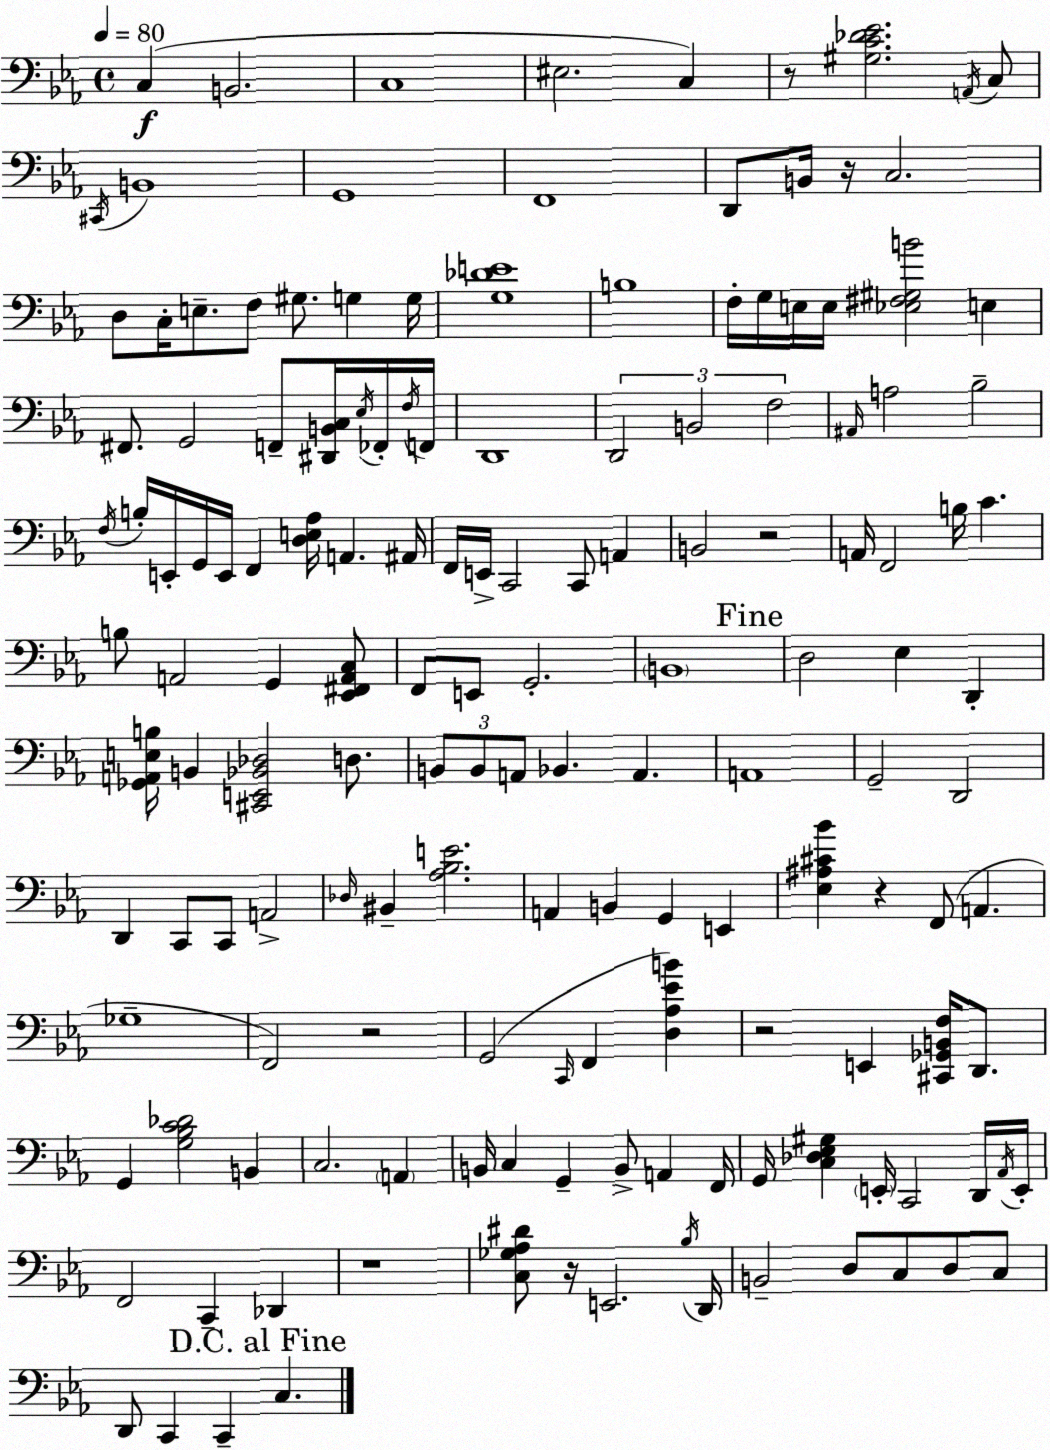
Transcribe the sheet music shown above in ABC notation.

X:1
T:
M:C
L:1/8
Q:1/4=80
K:Eb clef=bass
(!f!C,2 =B,,6 | C,8 | ^E,6 C,2) | z [^G,C_DE]6 {/=A,,/2} C, |
{/^C,,/2} =B,,8 | G,,8 | F,,8 | D,, =B,,/2 z/2 C,6 |
D, .C,/2 !tenuto!=E,3/2 F, ^G,3/2 =G,2 =G,/2 | [G,_D=E]8 | =B,8 | .F,/2 G,/2 =E,/2 =E,/2 [_E,^F,^G,=B]4 =E,2 |
^F,,3/2 G,,4 !tenuto!=F,, [^D,,=B,,C,]/2 {/E,/2} ._F,,/2 {/=F,/2} =F,,/2 | D,,8 | (3D,,4 =B,,4 F,4 | {^A,,/2} =A,4 !tenuto!B,4 |
{/F,/2} .=B,/2 .=E,,/2 G,,/2 =E,,/2 F,,2 [D,=E,A,]/2 =A,,3 ^A,,/2 | F,,/2 !accent!=E,,/2 C,,4 C,, =A,,2 | =B,,4 z4 | =A,,/2 F,,4 =B,/2 C3 |
=B, =A,,4 G,,2 [E,,^F,,=A,,C,] | F,, =E,, .G,,6 | =B,,8 "^Fine"| D,4 E,2 .D,,2 |
[_G,,=A,,=E,=B,]/2 =B,,2 [^C,,=E,,_B,,_D,]4 =D,3/2 | (3=B,, =B,, =A,, _B,,3 =A,,3 | =A,,8 | !tenuto!G,,4 D,,4 |
D,,2 C,, C,, !accent!=A,,4 | {_D,/2} !tenuto!^B,,2 [A,_B,=E]6 | =A,,2 =B,,2 G,,2 =E,,2 | [E,^A,^CB]2 z2 (F,, =A,,3 |
!tenuto!_G,8 | F,,4) z4 | (G,,4 {C,,/2} F,,2 [D,A,E=B]2) | z4 =E,,2 [^C,,_G,,=B,,F,]/2 D,,3/2 |
G,,2 [G,B,C_D]4 =B,,2 | C,6 =A,,2 | =B,,/2 C,2 !tenuto!G,,2 !accent!=B,, =A,,2 F,,/2 | G,,/2 [C,_D,E,^G,]2 .=E,,/2 C,,4 =D,,/2 {/A,,/2} .=E,,/2 |
F,,4 !tenuto!C,,2 _D,,2 | z8 | [C,_G,A,^D] z/2 =E,,6 {/B,/2} =D,,/2 | !tenuto!=B,,4 D, C, D, C, |
D,, C,,2 !tenuto!C,,2 C,3 "^D.C. al Fine"|]